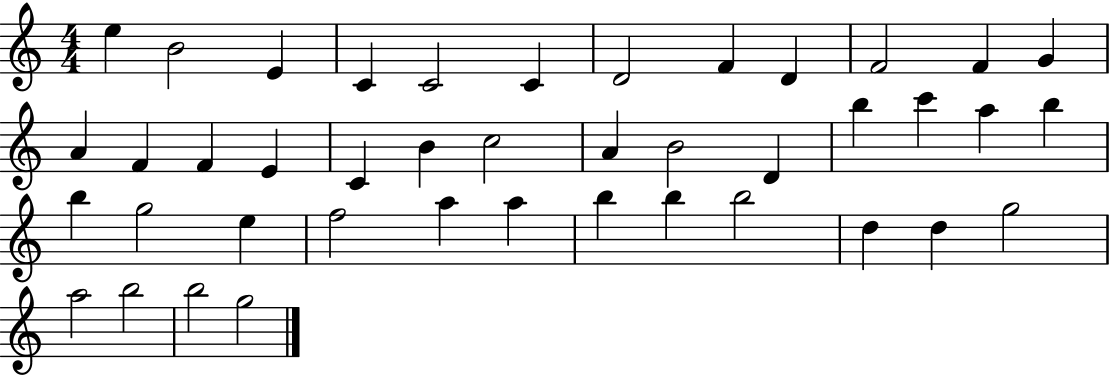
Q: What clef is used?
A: treble